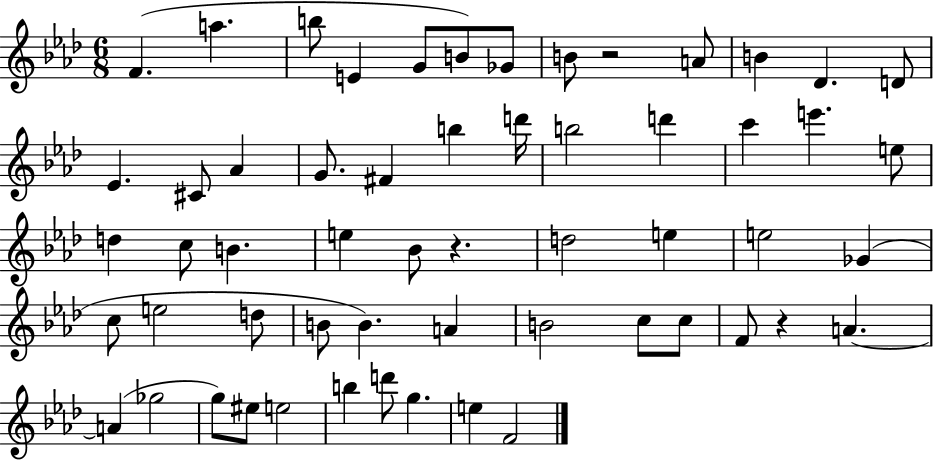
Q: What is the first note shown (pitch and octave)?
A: F4